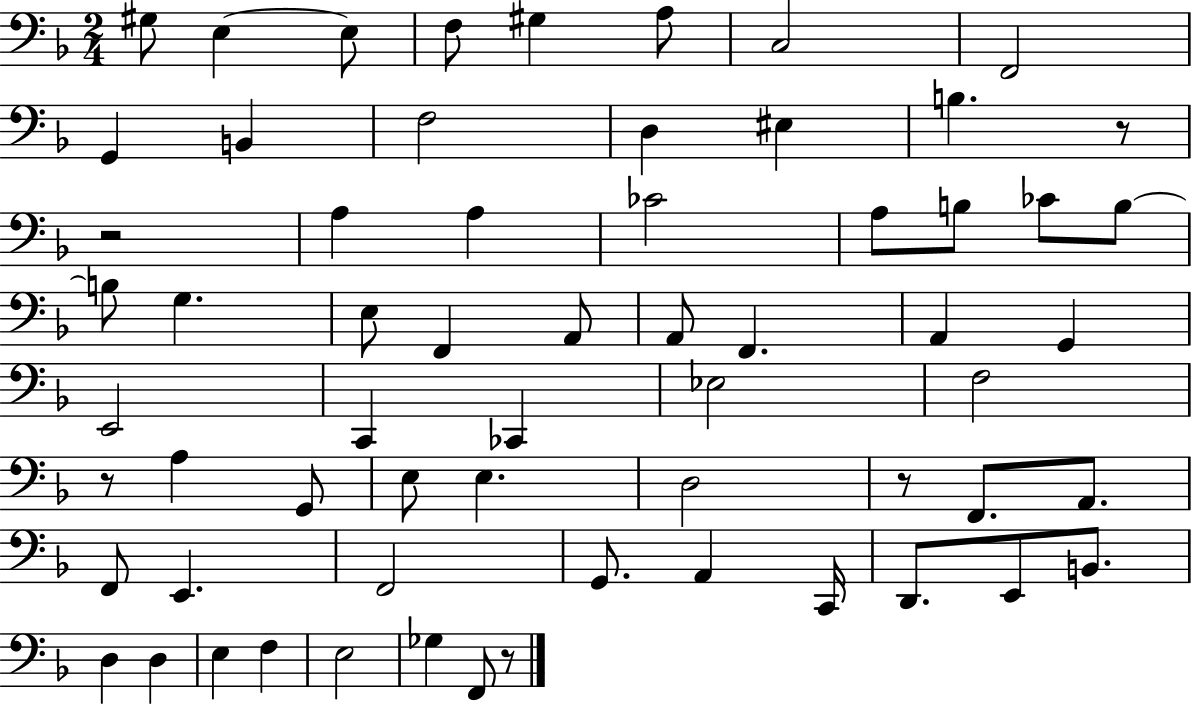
{
  \clef bass
  \numericTimeSignature
  \time 2/4
  \key f \major
  gis8 e4~ e8 | f8 gis4 a8 | c2 | f,2 | \break g,4 b,4 | f2 | d4 eis4 | b4. r8 | \break r2 | a4 a4 | ces'2 | a8 b8 ces'8 b8~ | \break b8 g4. | e8 f,4 a,8 | a,8 f,4. | a,4 g,4 | \break e,2 | c,4 ces,4 | ees2 | f2 | \break r8 a4 g,8 | e8 e4. | d2 | r8 f,8. a,8. | \break f,8 e,4. | f,2 | g,8. a,4 c,16 | d,8. e,8 b,8. | \break d4 d4 | e4 f4 | e2 | ges4 f,8 r8 | \break \bar "|."
}